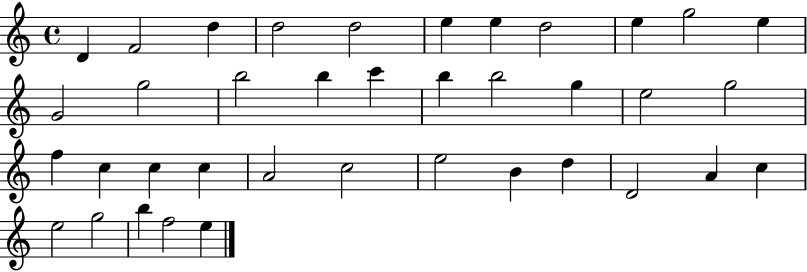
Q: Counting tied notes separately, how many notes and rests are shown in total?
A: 38